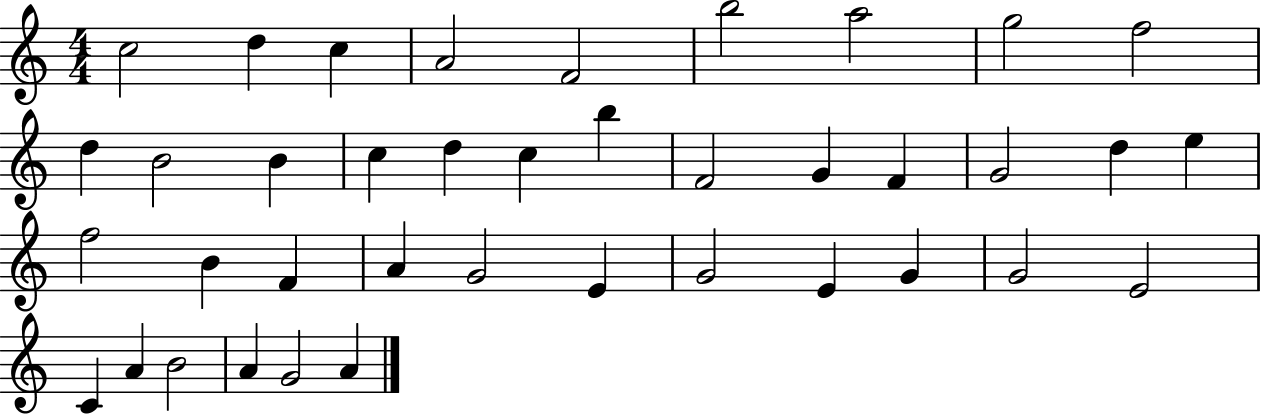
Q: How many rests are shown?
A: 0